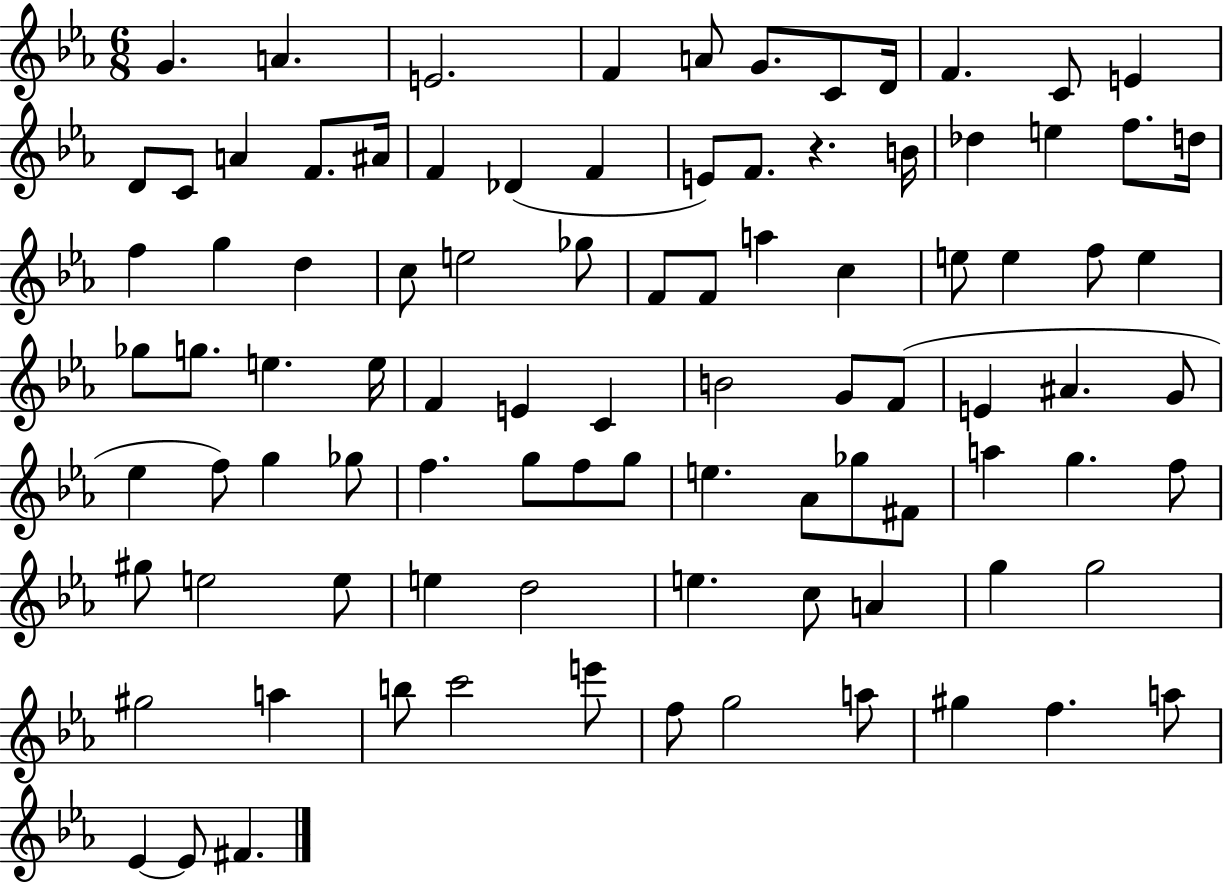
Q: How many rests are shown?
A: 1